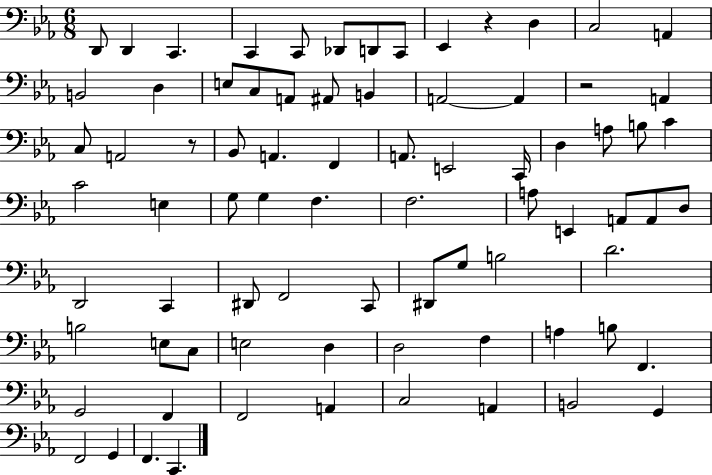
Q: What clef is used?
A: bass